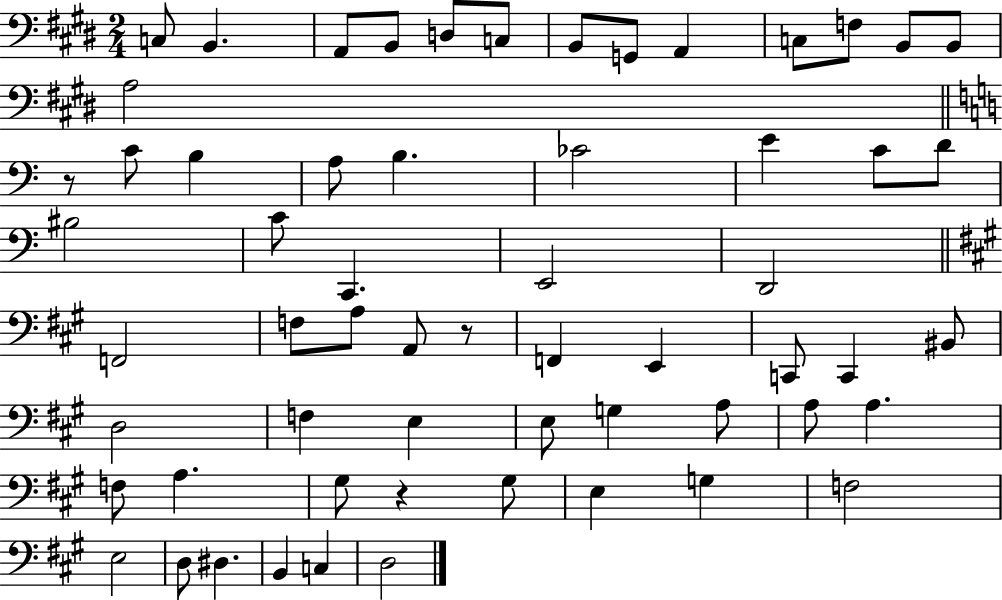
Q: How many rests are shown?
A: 3